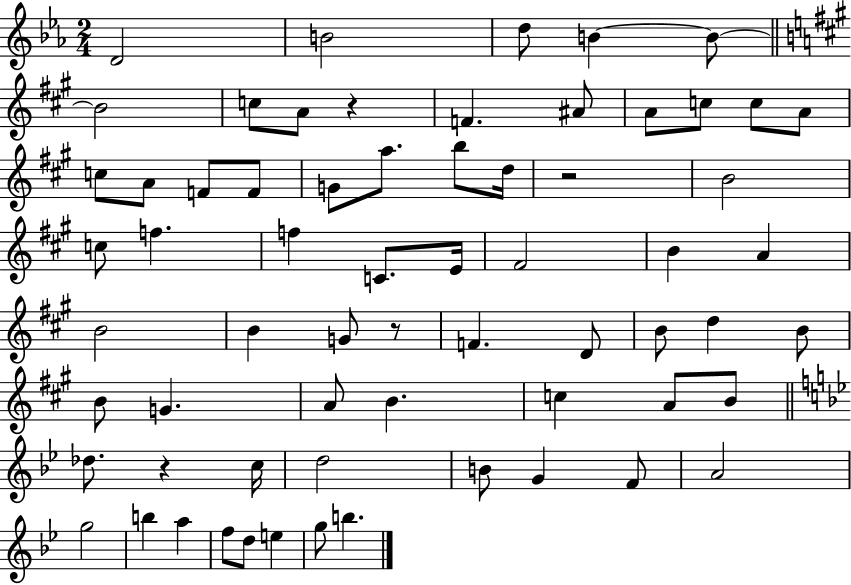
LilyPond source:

{
  \clef treble
  \numericTimeSignature
  \time 2/4
  \key ees \major
  d'2 | b'2 | d''8 b'4~ b'8~ | \bar "||" \break \key a \major b'2 | c''8 a'8 r4 | f'4. ais'8 | a'8 c''8 c''8 a'8 | \break c''8 a'8 f'8 f'8 | g'8 a''8. b''8 d''16 | r2 | b'2 | \break c''8 f''4. | f''4 c'8. e'16 | fis'2 | b'4 a'4 | \break b'2 | b'4 g'8 r8 | f'4. d'8 | b'8 d''4 b'8 | \break b'8 g'4. | a'8 b'4. | c''4 a'8 b'8 | \bar "||" \break \key g \minor des''8. r4 c''16 | d''2 | b'8 g'4 f'8 | a'2 | \break g''2 | b''4 a''4 | f''8 d''8 e''4 | g''8 b''4. | \break \bar "|."
}